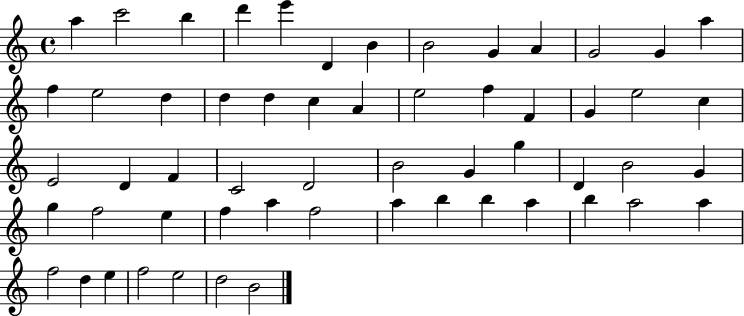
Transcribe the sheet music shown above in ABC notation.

X:1
T:
M:C
L:1/8
K:C
a2 c'4 b2 | d'2 e'2 D2 B2 | B4 G2 A2 | G4 G2 a2 |
f2 e4 d2 | d2 d2 c2 A2 | e4 f2 F2 | G2 e4 c2 |
E4 D2 F2 | C4 D4 | B4 G2 g2 | D2 B4 G2 |
g2 f4 e2 | f2 a2 f4 | a2 b2 b2 a2 | b2 a4 a2 |
f4 d2 e2 | f4 e4 | d4 B4 |]